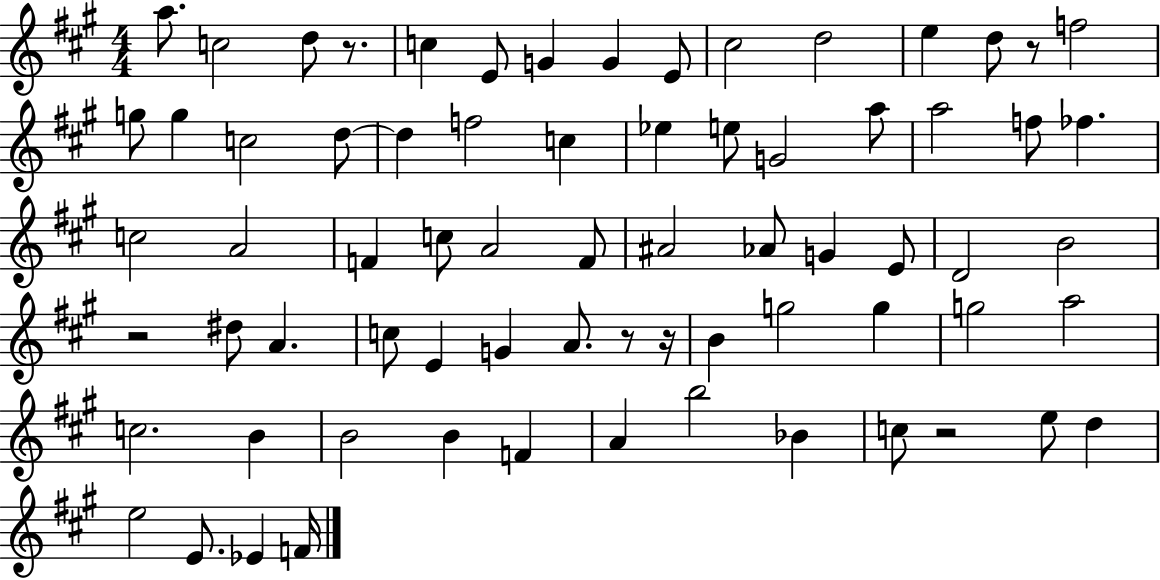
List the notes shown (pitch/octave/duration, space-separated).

A5/e. C5/h D5/e R/e. C5/q E4/e G4/q G4/q E4/e C#5/h D5/h E5/q D5/e R/e F5/h G5/e G5/q C5/h D5/e D5/q F5/h C5/q Eb5/q E5/e G4/h A5/e A5/h F5/e Fb5/q. C5/h A4/h F4/q C5/e A4/h F4/e A#4/h Ab4/e G4/q E4/e D4/h B4/h R/h D#5/e A4/q. C5/e E4/q G4/q A4/e. R/e R/s B4/q G5/h G5/q G5/h A5/h C5/h. B4/q B4/h B4/q F4/q A4/q B5/h Bb4/q C5/e R/h E5/e D5/q E5/h E4/e. Eb4/q F4/s